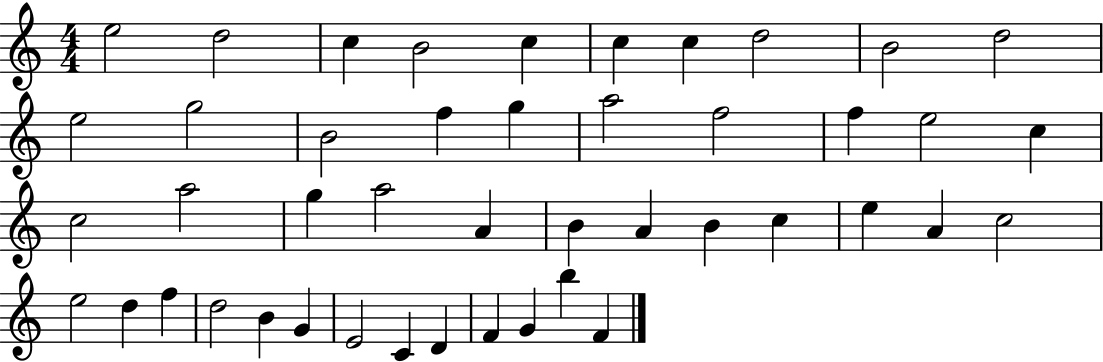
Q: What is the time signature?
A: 4/4